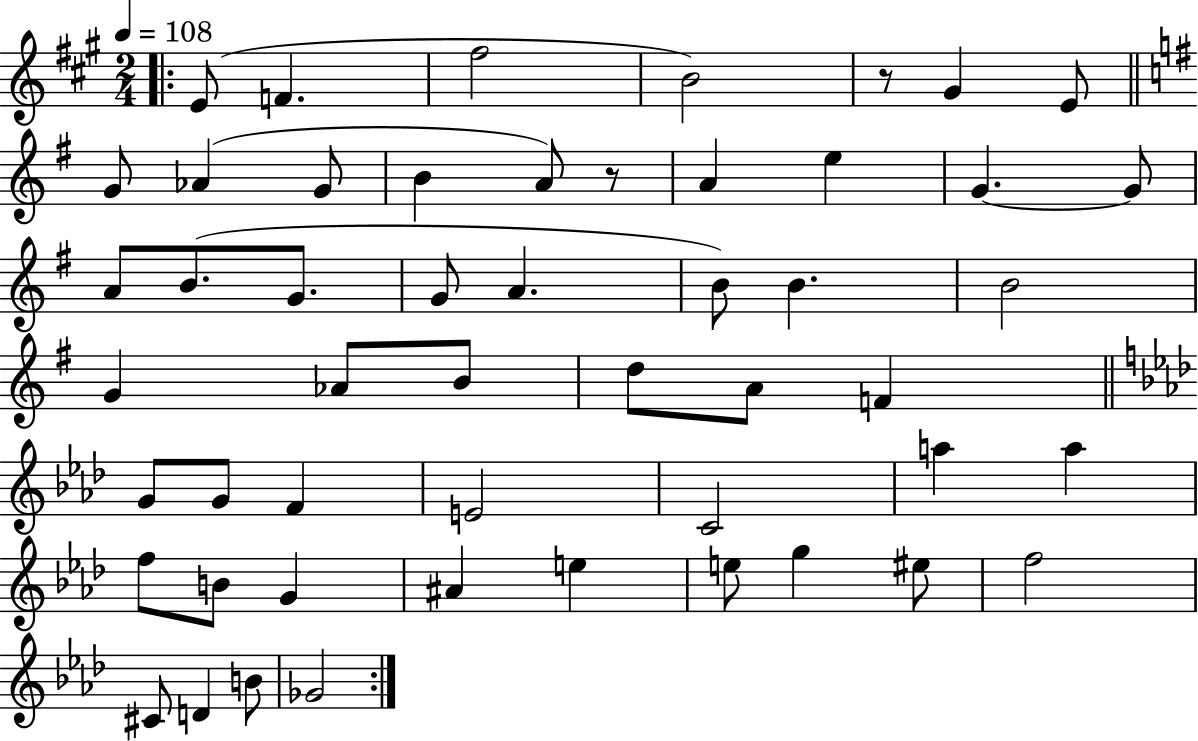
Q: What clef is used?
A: treble